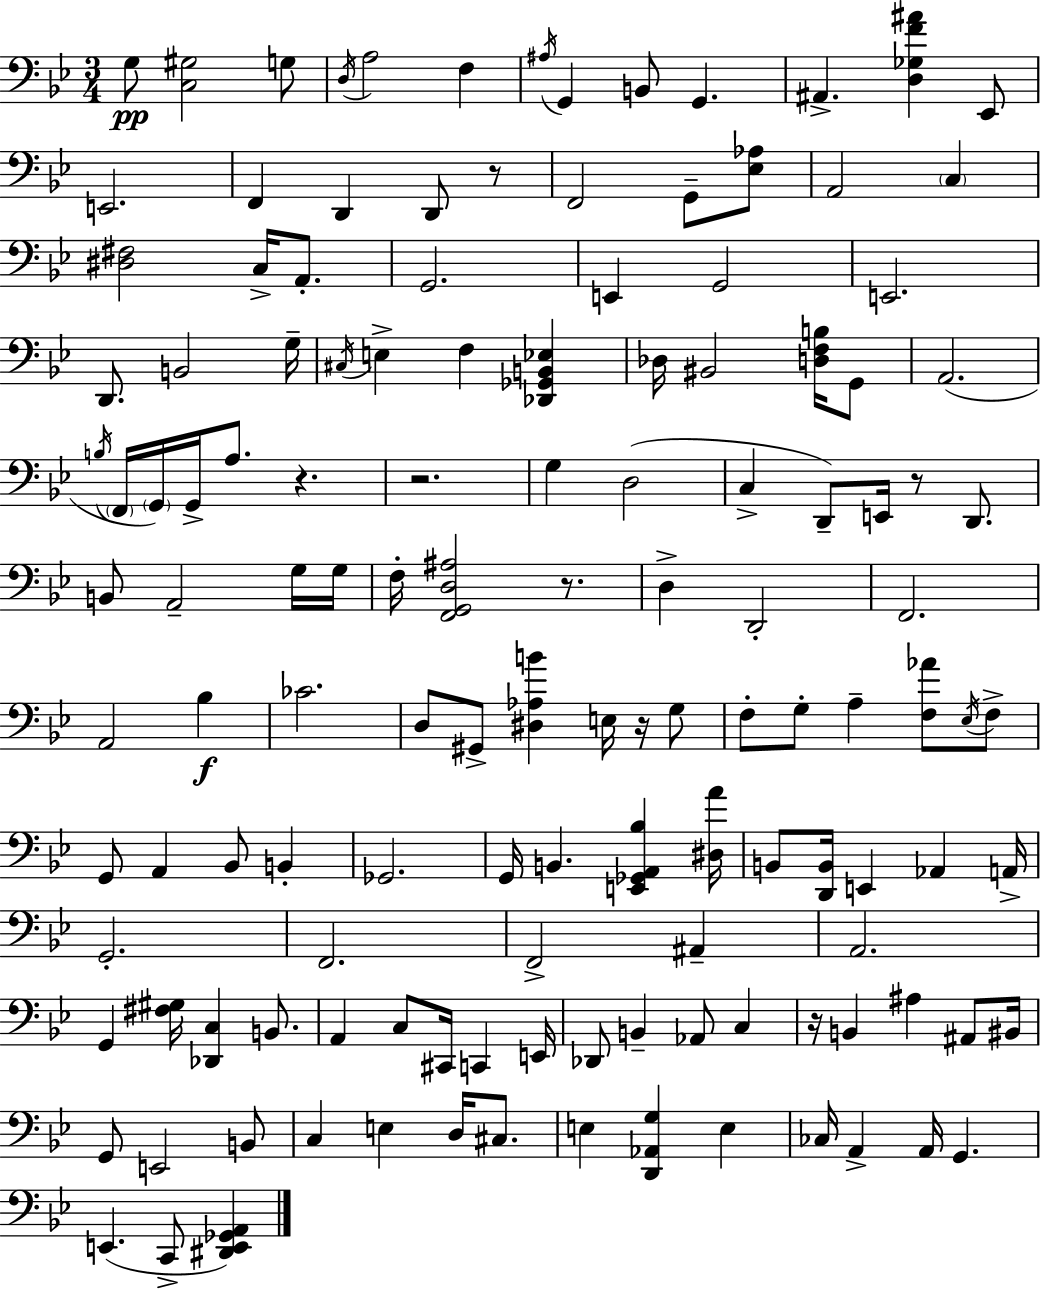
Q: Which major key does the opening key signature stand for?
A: Bb major